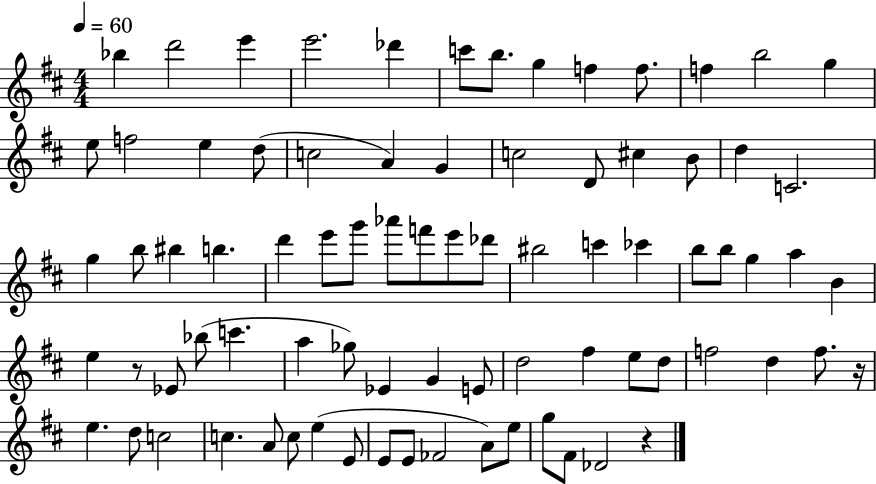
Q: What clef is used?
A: treble